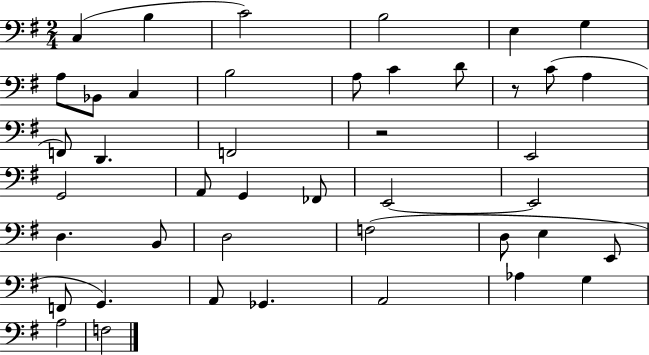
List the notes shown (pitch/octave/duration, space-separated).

C3/q B3/q C4/h B3/h E3/q G3/q A3/e Bb2/e C3/q B3/h A3/e C4/q D4/e R/e C4/e A3/q F2/e D2/q. F2/h R/h E2/h G2/h A2/e G2/q Fb2/e E2/h E2/h D3/q. B2/e D3/h F3/h D3/e E3/q E2/e F2/e G2/q. A2/e Gb2/q. A2/h Ab3/q G3/q A3/h F3/h